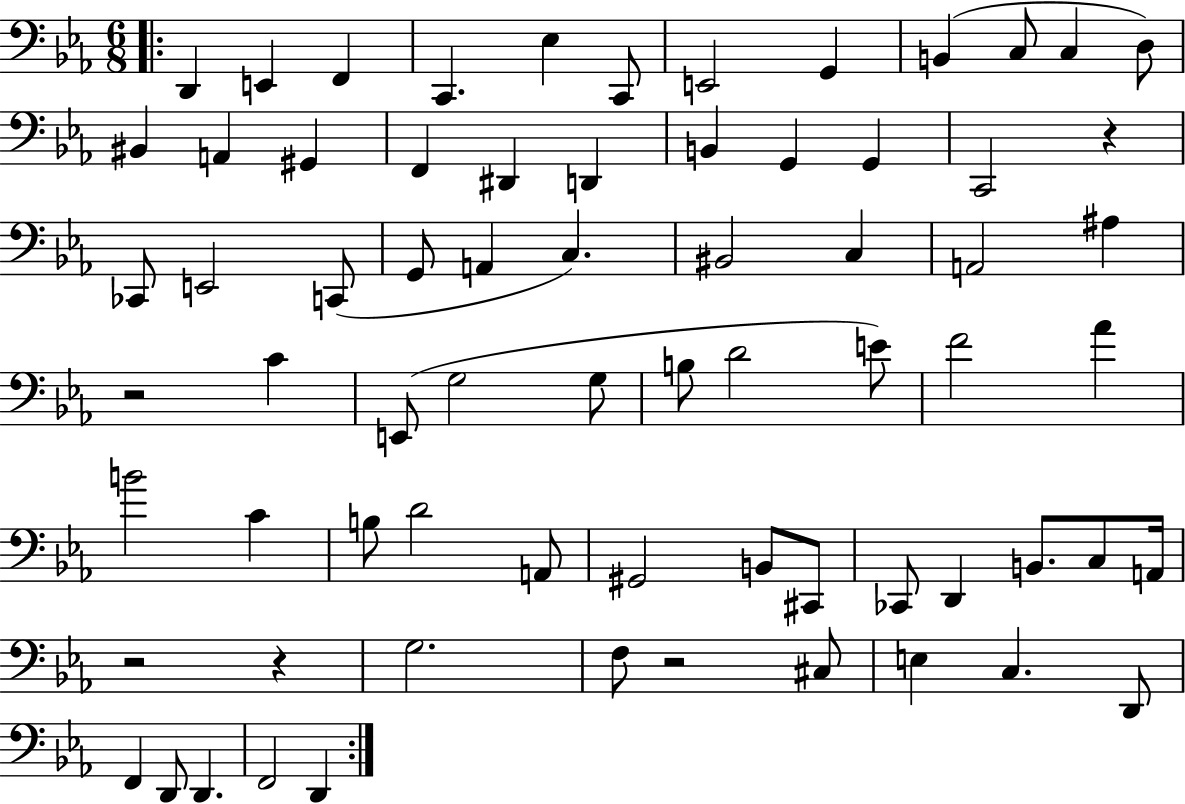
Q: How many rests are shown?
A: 5